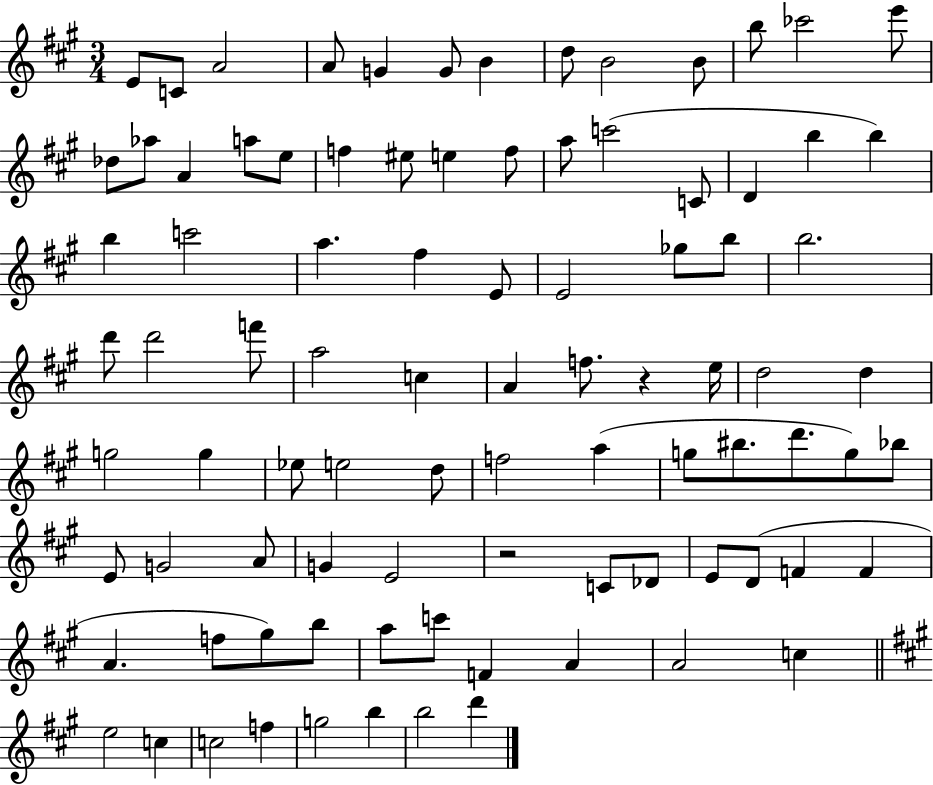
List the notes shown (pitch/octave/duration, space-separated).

E4/e C4/e A4/h A4/e G4/q G4/e B4/q D5/e B4/h B4/e B5/e Cb6/h E6/e Db5/e Ab5/e A4/q A5/e E5/e F5/q E#5/e E5/q F5/e A5/e C6/h C4/e D4/q B5/q B5/q B5/q C6/h A5/q. F#5/q E4/e E4/h Gb5/e B5/e B5/h. D6/e D6/h F6/e A5/h C5/q A4/q F5/e. R/q E5/s D5/h D5/q G5/h G5/q Eb5/e E5/h D5/e F5/h A5/q G5/e B#5/e. D6/e. G5/e Bb5/e E4/e G4/h A4/e G4/q E4/h R/h C4/e Db4/e E4/e D4/e F4/q F4/q A4/q. F5/e G#5/e B5/e A5/e C6/e F4/q A4/q A4/h C5/q E5/h C5/q C5/h F5/q G5/h B5/q B5/h D6/q